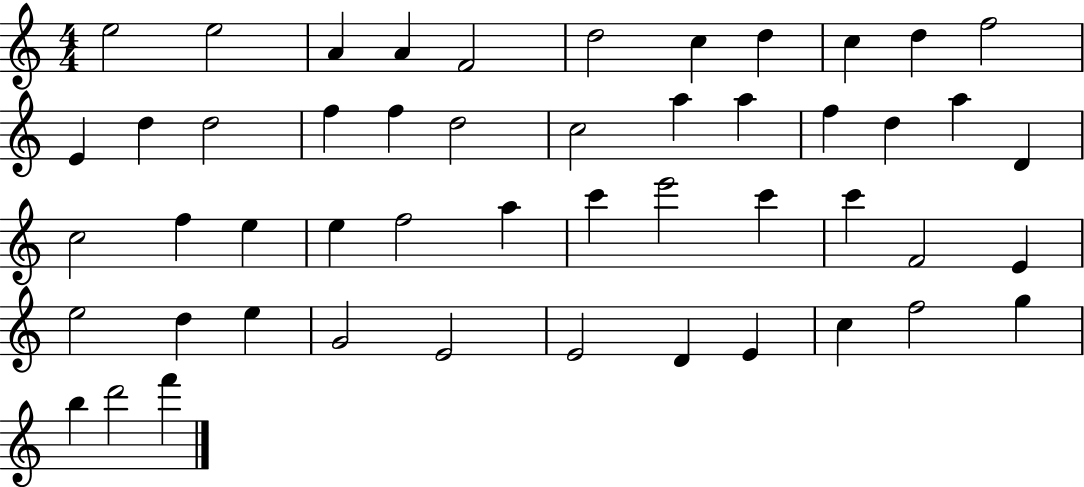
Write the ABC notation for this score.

X:1
T:
M:4/4
L:1/8
K:C
e4 e4 | A2 A2 F4 | d4 c2 d2 | c2 d2 f4 |
E2 d2 d4 | f2 f2 d4 | c4 a2 a2 | f2 d2 a2 D2 |
c4 f2 e2 | e2 f4 a2 | c'2 e'4 c'2 | c'2 F4 E2 |
e4 d2 e2 | G4 E4 | E4 D2 E2 | c2 f4 g2 |
b2 d'4 f'2 |]